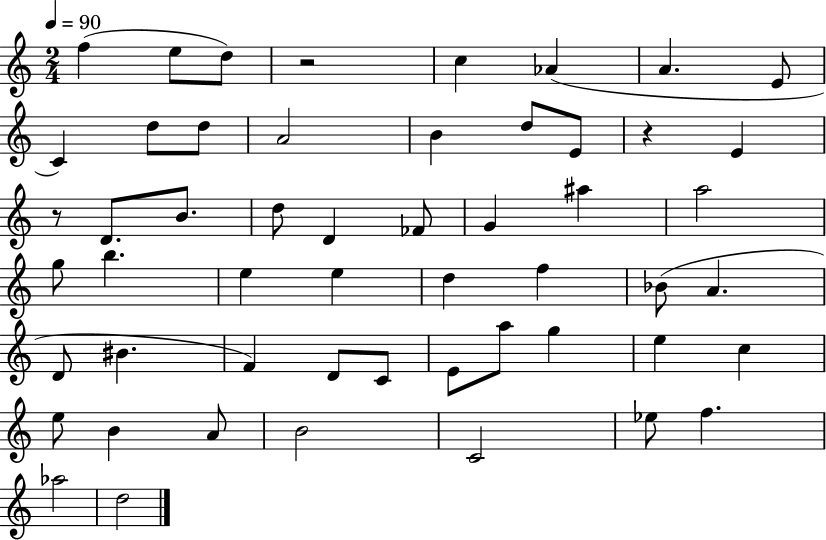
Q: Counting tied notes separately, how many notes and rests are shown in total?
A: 53